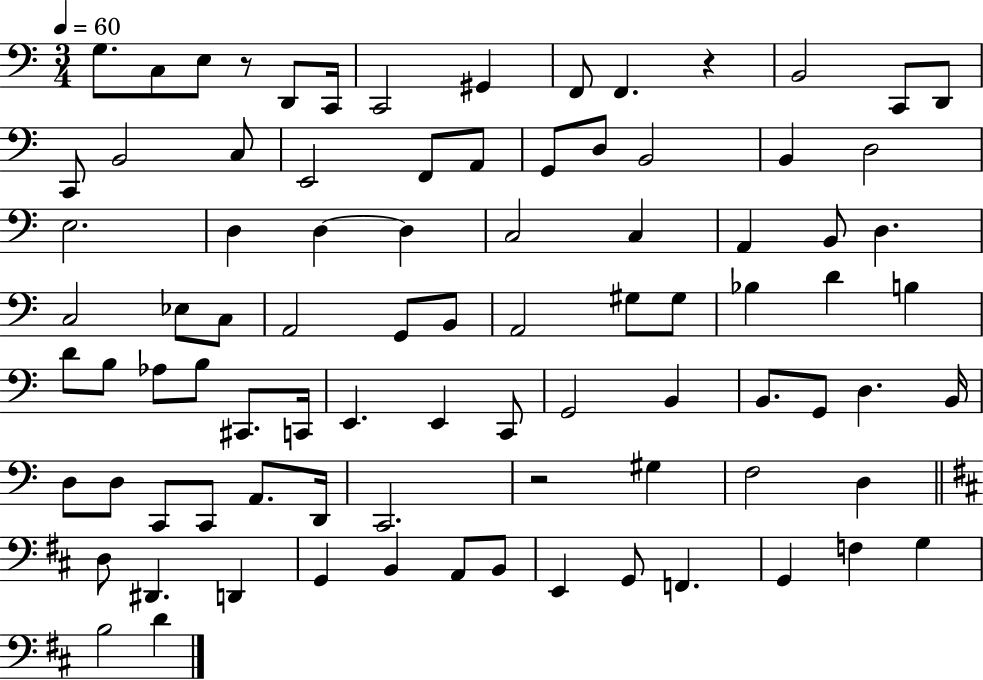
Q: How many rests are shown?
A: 3